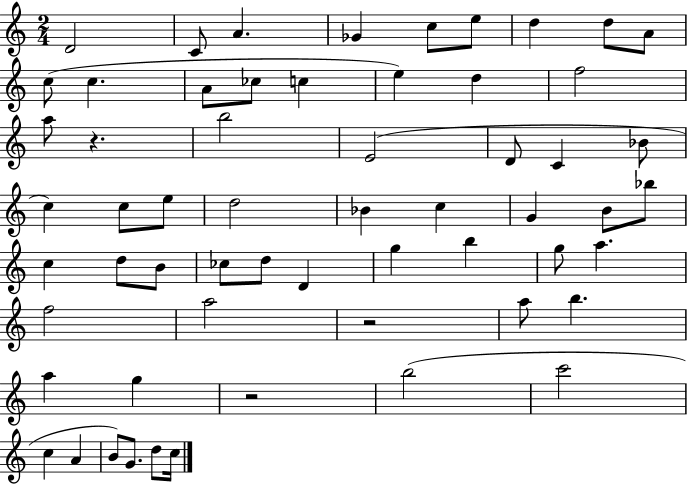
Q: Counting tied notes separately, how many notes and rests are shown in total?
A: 59